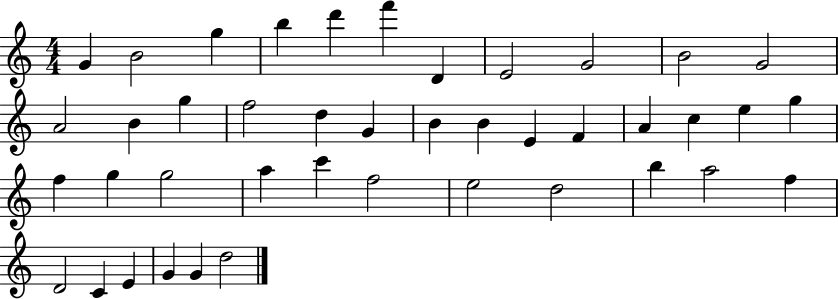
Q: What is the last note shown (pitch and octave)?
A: D5